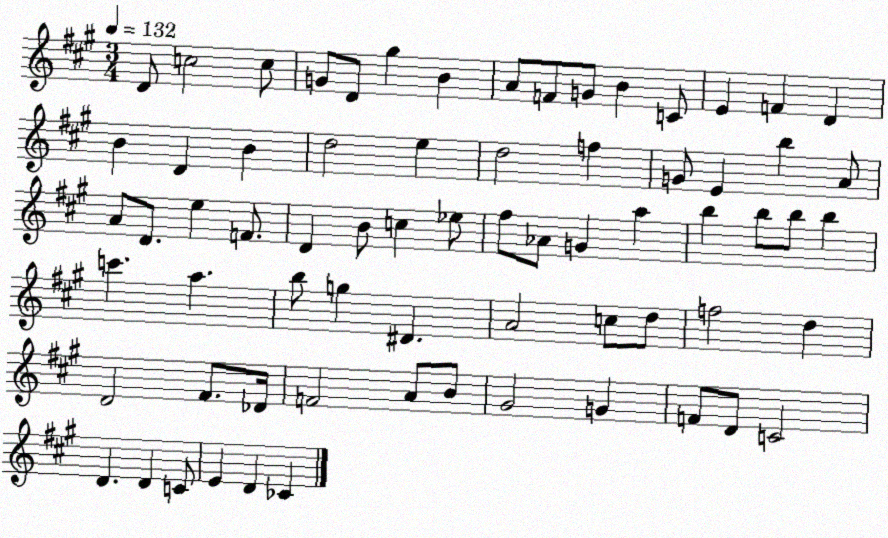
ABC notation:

X:1
T:
M:3/4
L:1/8
Q:1/4=132
K:A
D =c4 =c | =G D ^g2 B2 | A =F =G B2 =C | E2 =F2 D2 |
B2 D2 B2 | d4 e2 | d4 =f2 | =G E2 b2 A |
A D3/2 e2 =F3/2 | D2 B =c2 _e | f _A =G2 =a2 | b2 b b b2 |
=c'3 a3 | b =g2 ^D3 | A4 =c d | =f4 d2 |
D4 F3/2 _D/2 | =F4 A B | G4 =G2 | =F D =C4 |
D3 D2 =C | E2 D2 _C2 |]